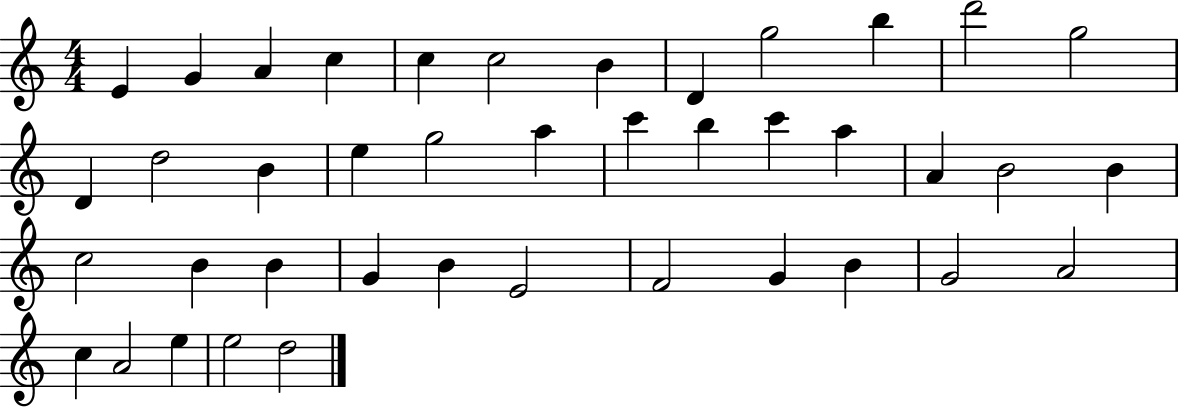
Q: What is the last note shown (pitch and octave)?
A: D5